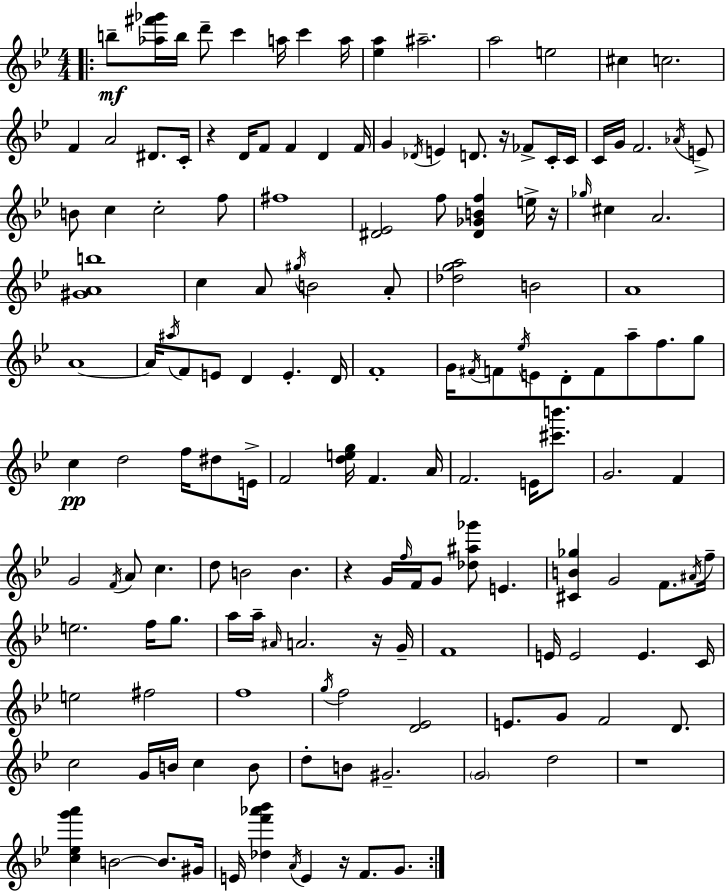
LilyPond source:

{
  \clef treble
  \numericTimeSignature
  \time 4/4
  \key g \minor
  \repeat volta 2 { \bar ".|:" b''8--\mf <aes'' fis''' ges'''>16 b''16 d'''8-- c'''4 a''16 c'''4 a''16 | <ees'' a''>4 ais''2.-- | a''2 e''2 | cis''4 c''2. | \break f'4 a'2 dis'8. c'16-. | r4 d'16 f'8 f'4 d'4 f'16 | g'4 \acciaccatura { des'16 } e'4 d'8. r16 fes'8-> c'16-. c'16 | c'16 g'16 f'2. \acciaccatura { aes'16 } e'8-> | \break b'8 c''4 c''2-. f''8 | fis''1 | <dis' ees'>2 f''8 <dis' ges' b' f''>4 e''16-> r16 | \grace { ges''16 } cis''4 a'2. | \break <gis' a' b''>1 | c''4 a'8 \acciaccatura { gis''16 } b'2 a'8-. | <des'' g'' a''>2 b'2 | a'1 | \break a'1~ | a'16 \acciaccatura { ais''16 } f'8 e'8 d'4 e'4.-. d'16 | f'1-. | g'16 \acciaccatura { fis'16 } f'8 \acciaccatura { ees''16 } e'8 d'8-. f'8 a''8-- f''8. g''8 | \break c''4\pp d''2 f''16 dis''8 e'16-> | f'2 <d'' e'' g''>16 f'4. a'16 | f'2. e'16 <cis''' b'''>8. | g'2. f'4 | \break g'2 \acciaccatura { f'16 } a'8 c''4. | d''8 b'2 b'4. | r4 g'16 \grace { f''16 } f'16 g'8 <des'' ais'' ges'''>8 e'4. | <cis' b' ges''>4 g'2 f'8. \acciaccatura { ais'16 } f''16-- | \break e''2. f''16 g''8. | a''16 a''16-- \grace { ais'16 } a'2. r16 g'16-- | f'1 | e'16 e'2 e'4. c'16 | \break e''2 fis''2 | f''1 | \acciaccatura { g''16 } f''2 <d' ees'>2 | e'8. g'8 f'2 d'8. | \break c''2 g'16 b'16 c''4 b'8 | d''8-. b'8 gis'2.-- | \parenthesize g'2 d''2 | r1 | \break <c'' ees'' g''' a'''>4 b'2~ b'8. gis'16 | e'16 <des'' f''' aes''' bes'''>4 \acciaccatura { a'16 } e'4 r16 f'8. g'8. | }
}